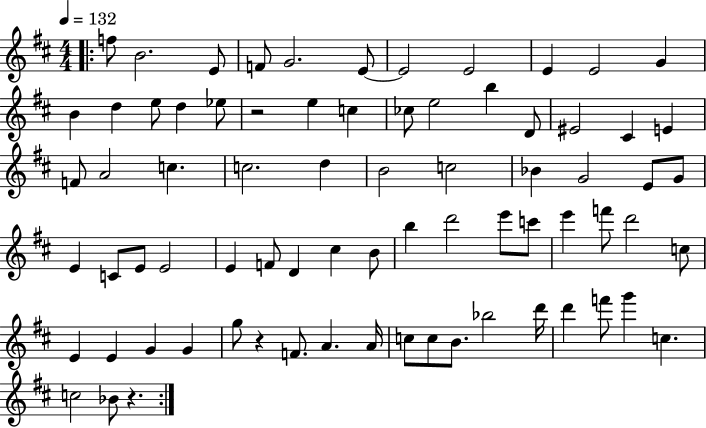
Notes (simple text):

F5/e B4/h. E4/e F4/e G4/h. E4/e E4/h E4/h E4/q E4/h G4/q B4/q D5/q E5/e D5/q Eb5/e R/h E5/q C5/q Cb5/e E5/h B5/q D4/e E#4/h C#4/q E4/q F4/e A4/h C5/q. C5/h. D5/q B4/h C5/h Bb4/q G4/h E4/e G4/e E4/q C4/e E4/e E4/h E4/q F4/e D4/q C#5/q B4/e B5/q D6/h E6/e C6/e E6/q F6/e D6/h C5/e E4/q E4/q G4/q G4/q G5/e R/q F4/e. A4/q. A4/s C5/e C5/e B4/e. Bb5/h D6/s D6/q F6/e G6/q C5/q. C5/h Bb4/e R/q.